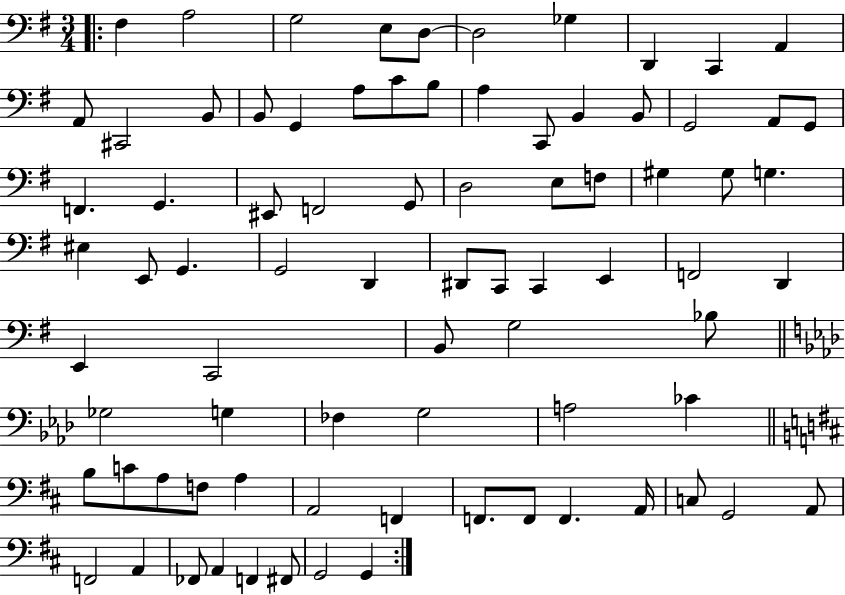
F#3/q A3/h G3/h E3/e D3/e D3/h Gb3/q D2/q C2/q A2/q A2/e C#2/h B2/e B2/e G2/q A3/e C4/e B3/e A3/q C2/e B2/q B2/e G2/h A2/e G2/e F2/q. G2/q. E#2/e F2/h G2/e D3/h E3/e F3/e G#3/q G#3/e G3/q. E#3/q E2/e G2/q. G2/h D2/q D#2/e C2/e C2/q E2/q F2/h D2/q E2/q C2/h B2/e G3/h Bb3/e Gb3/h G3/q Fb3/q G3/h A3/h Cb4/q B3/e C4/e A3/e F3/e A3/q A2/h F2/q F2/e. F2/e F2/q. A2/s C3/e G2/h A2/e F2/h A2/q Fb2/e A2/q F2/q F#2/e G2/h G2/q